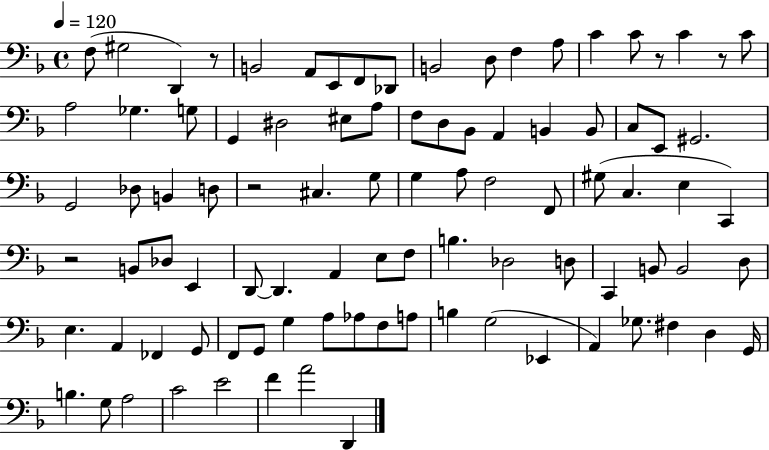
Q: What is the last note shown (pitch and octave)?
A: D2